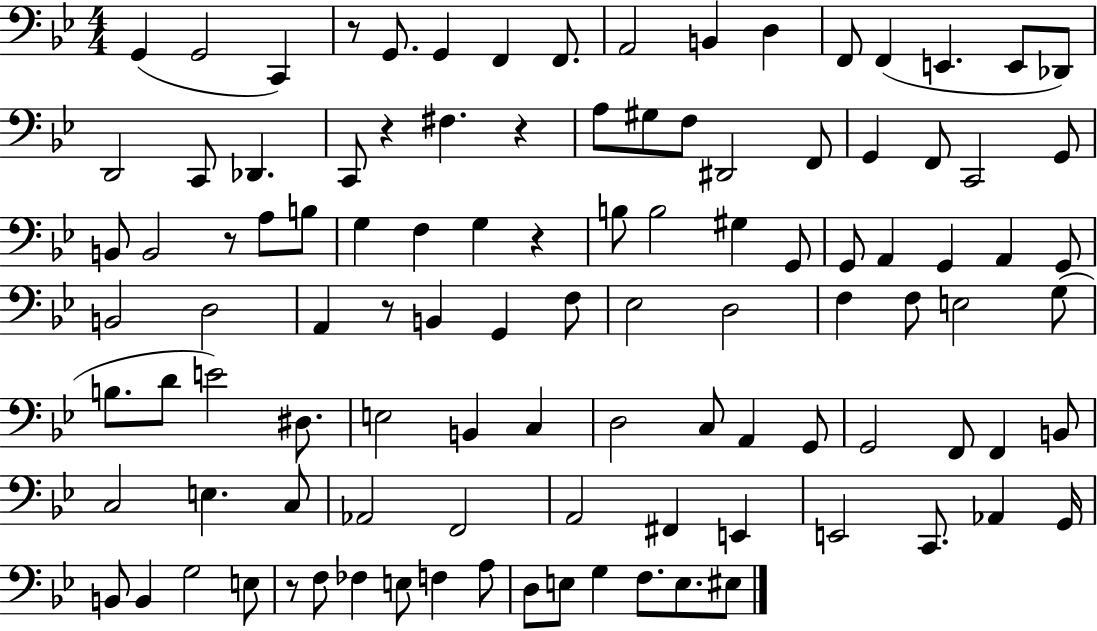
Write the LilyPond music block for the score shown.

{
  \clef bass
  \numericTimeSignature
  \time 4/4
  \key bes \major
  g,4( g,2 c,4) | r8 g,8. g,4 f,4 f,8. | a,2 b,4 d4 | f,8 f,4( e,4. e,8 des,8) | \break d,2 c,8 des,4. | c,8 r4 fis4. r4 | a8 gis8 f8 dis,2 f,8 | g,4 f,8 c,2 g,8 | \break b,8 b,2 r8 a8 b8 | g4 f4 g4 r4 | b8 b2 gis4 g,8 | g,8 a,4 g,4 a,4 g,8 | \break b,2 d2 | a,4 r8 b,4 g,4 f8 | ees2 d2 | f4 f8 e2 g8( | \break b8. d'8 e'2) dis8. | e2 b,4 c4 | d2 c8 a,4 g,8 | g,2 f,8 f,4 b,8 | \break c2 e4. c8 | aes,2 f,2 | a,2 fis,4 e,4 | e,2 c,8. aes,4 g,16 | \break b,8 b,4 g2 e8 | r8 f8 fes4 e8 f4 a8 | d8 e8 g4 f8. e8. eis8 | \bar "|."
}